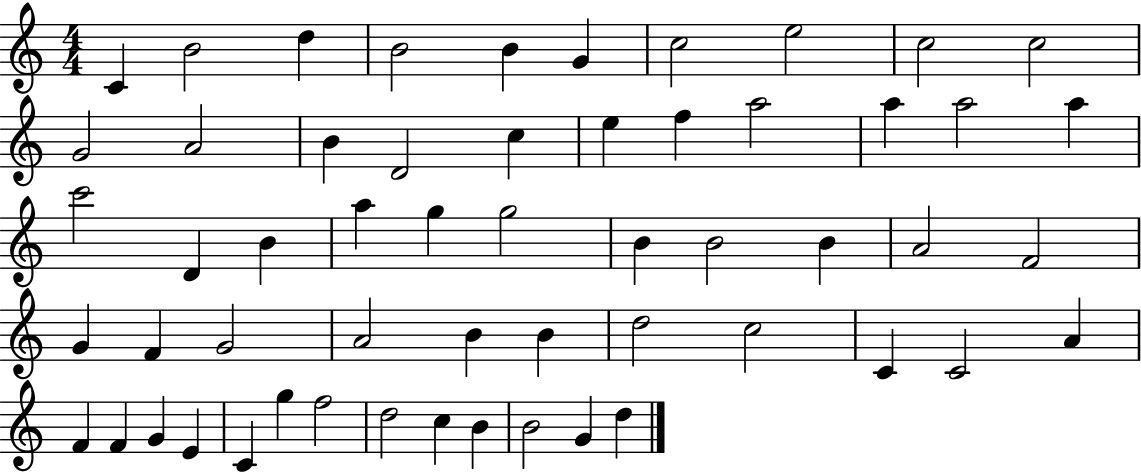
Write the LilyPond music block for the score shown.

{
  \clef treble
  \numericTimeSignature
  \time 4/4
  \key c \major
  c'4 b'2 d''4 | b'2 b'4 g'4 | c''2 e''2 | c''2 c''2 | \break g'2 a'2 | b'4 d'2 c''4 | e''4 f''4 a''2 | a''4 a''2 a''4 | \break c'''2 d'4 b'4 | a''4 g''4 g''2 | b'4 b'2 b'4 | a'2 f'2 | \break g'4 f'4 g'2 | a'2 b'4 b'4 | d''2 c''2 | c'4 c'2 a'4 | \break f'4 f'4 g'4 e'4 | c'4 g''4 f''2 | d''2 c''4 b'4 | b'2 g'4 d''4 | \break \bar "|."
}